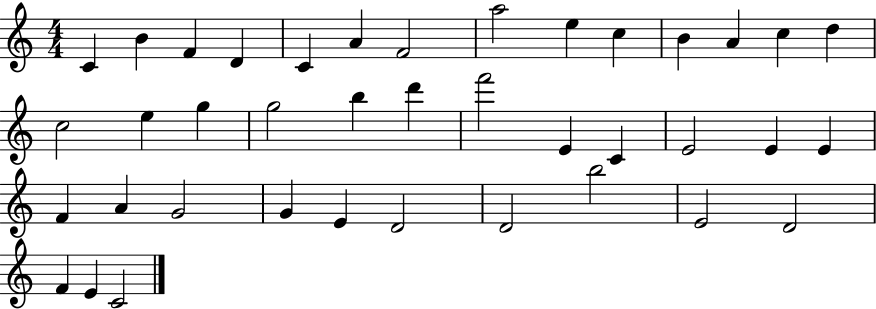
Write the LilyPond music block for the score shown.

{
  \clef treble
  \numericTimeSignature
  \time 4/4
  \key c \major
  c'4 b'4 f'4 d'4 | c'4 a'4 f'2 | a''2 e''4 c''4 | b'4 a'4 c''4 d''4 | \break c''2 e''4 g''4 | g''2 b''4 d'''4 | f'''2 e'4 c'4 | e'2 e'4 e'4 | \break f'4 a'4 g'2 | g'4 e'4 d'2 | d'2 b''2 | e'2 d'2 | \break f'4 e'4 c'2 | \bar "|."
}